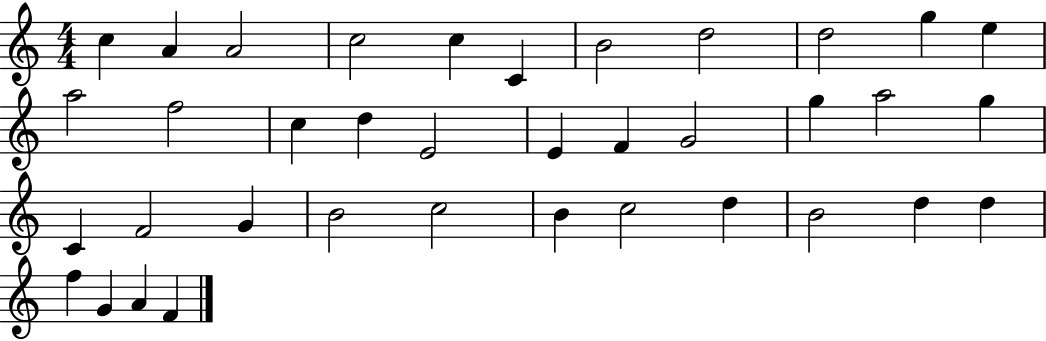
C5/q A4/q A4/h C5/h C5/q C4/q B4/h D5/h D5/h G5/q E5/q A5/h F5/h C5/q D5/q E4/h E4/q F4/q G4/h G5/q A5/h G5/q C4/q F4/h G4/q B4/h C5/h B4/q C5/h D5/q B4/h D5/q D5/q F5/q G4/q A4/q F4/q